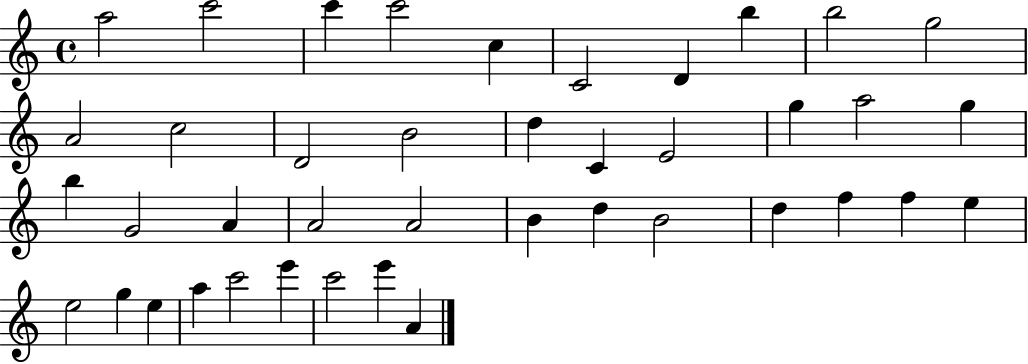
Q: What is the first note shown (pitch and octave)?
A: A5